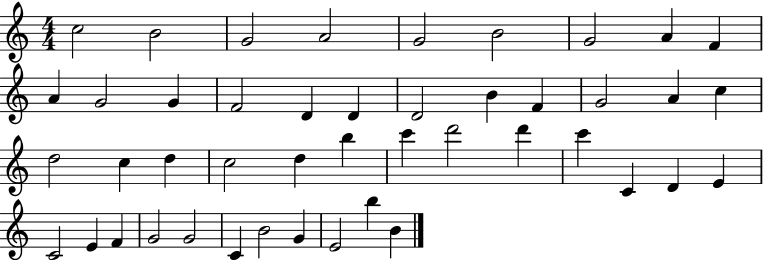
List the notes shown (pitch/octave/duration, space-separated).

C5/h B4/h G4/h A4/h G4/h B4/h G4/h A4/q F4/q A4/q G4/h G4/q F4/h D4/q D4/q D4/h B4/q F4/q G4/h A4/q C5/q D5/h C5/q D5/q C5/h D5/q B5/q C6/q D6/h D6/q C6/q C4/q D4/q E4/q C4/h E4/q F4/q G4/h G4/h C4/q B4/h G4/q E4/h B5/q B4/q